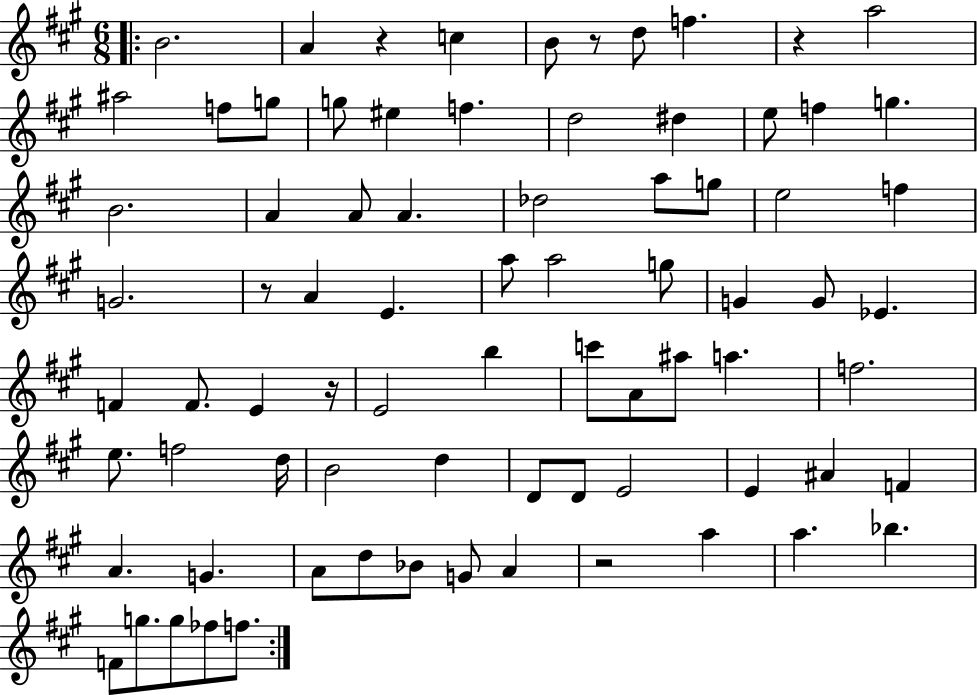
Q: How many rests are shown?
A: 6